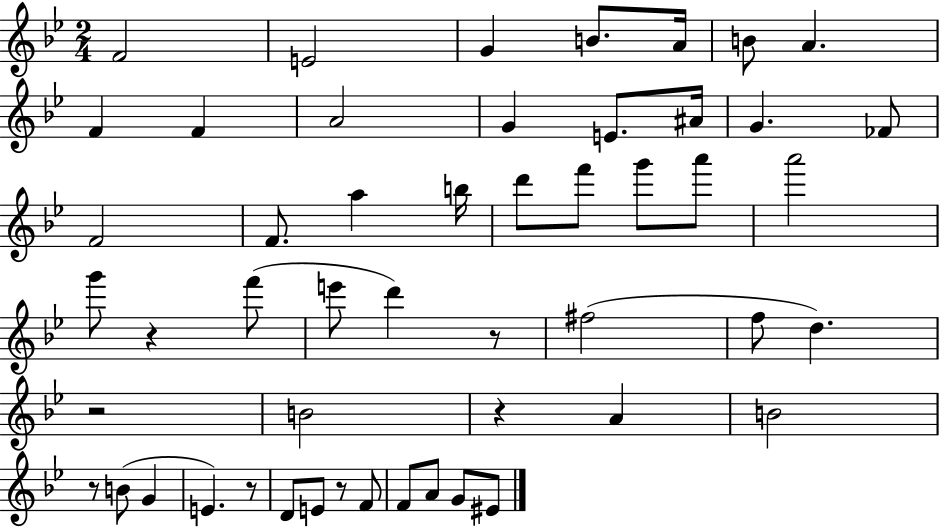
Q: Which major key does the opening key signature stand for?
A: Bb major